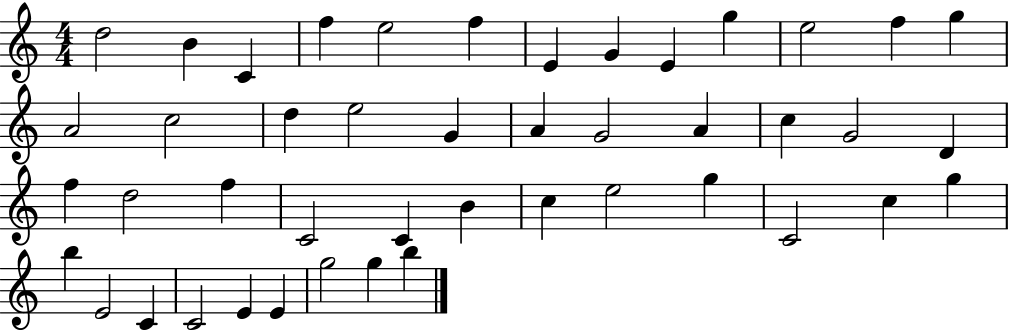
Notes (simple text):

D5/h B4/q C4/q F5/q E5/h F5/q E4/q G4/q E4/q G5/q E5/h F5/q G5/q A4/h C5/h D5/q E5/h G4/q A4/q G4/h A4/q C5/q G4/h D4/q F5/q D5/h F5/q C4/h C4/q B4/q C5/q E5/h G5/q C4/h C5/q G5/q B5/q E4/h C4/q C4/h E4/q E4/q G5/h G5/q B5/q